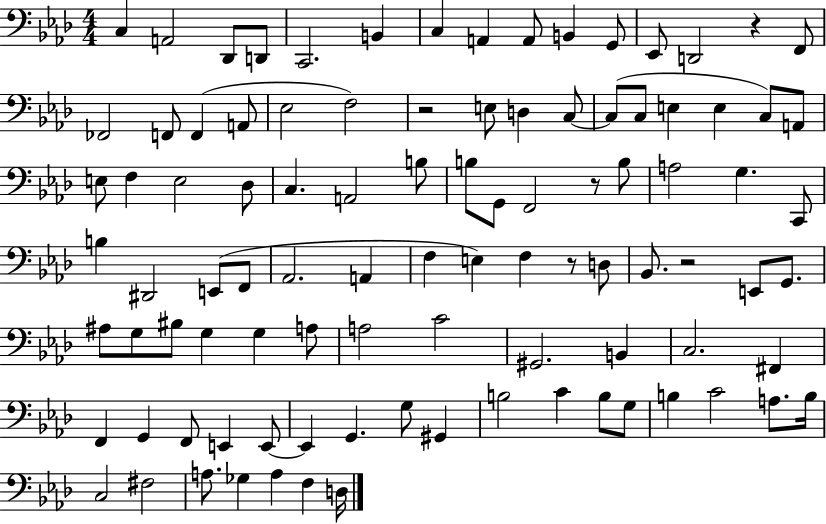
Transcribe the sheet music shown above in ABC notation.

X:1
T:
M:4/4
L:1/8
K:Ab clef=bass
C,2 =A,,4 D,, =D,, | C,,6 =B,,2 | C,2 =A,,2 =A,, =B,,2 G,, | E,, =D,,4 z2 F,, |
_F,,4 =F,, (=F,,2 =A,, | E,4 F,4) | z4 =E, =D,2 C,- | (C, C, =E,2 =E,2 C,) =A,, |
=E, F,2 =E,4 D, | C,3 =A,,4 =B, | =B, G,, F,,4 z =B, | =A,4 G,3 C,, |
=B,2 ^D,,4 (=E,, F,, | A,,6 =A,,2 | F,2 =E,2) F,2 z =D, | B,,3/2 z4 =E,, G,,3/2 |
^A, G, ^B, G,2 G,2 =A, | =A,4 C4 | ^G,,6 =B,,2 | C,6 ^F,,2 |
F,,2 G,,2 F,, =E,,2 =E,,- | =E,,2 G,,3 G, ^G,,2 | =B,4 C2 =B, G, | =B,2 C4 =A,3/2 =B,/2 |
C,4 ^F,4 | =A,3/2 _G,2 =A,2 F,2 =D,/2 |]